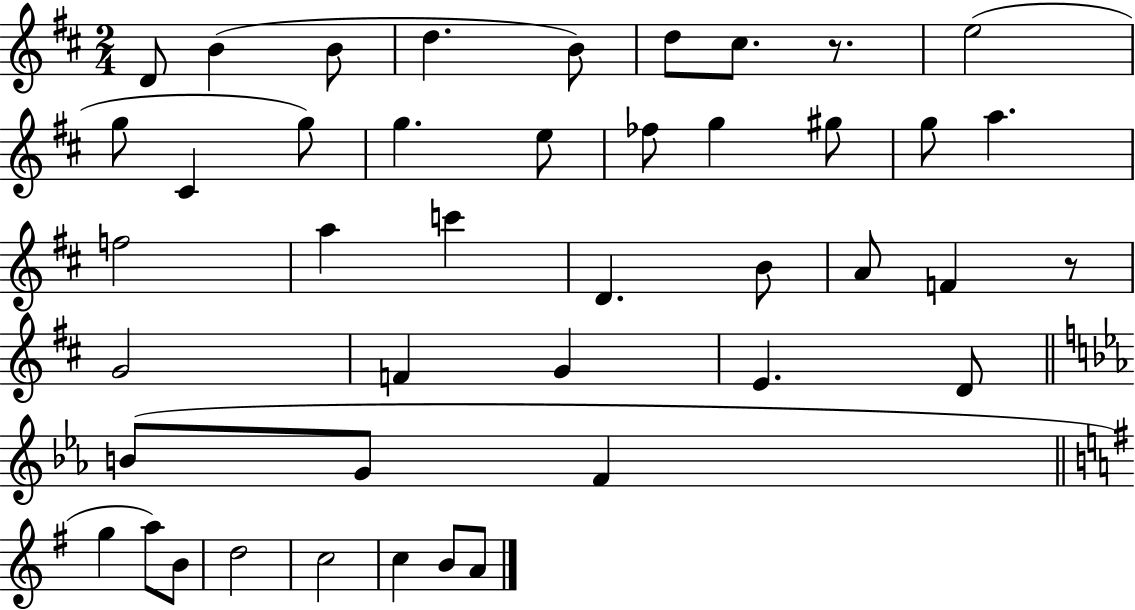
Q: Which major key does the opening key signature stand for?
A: D major